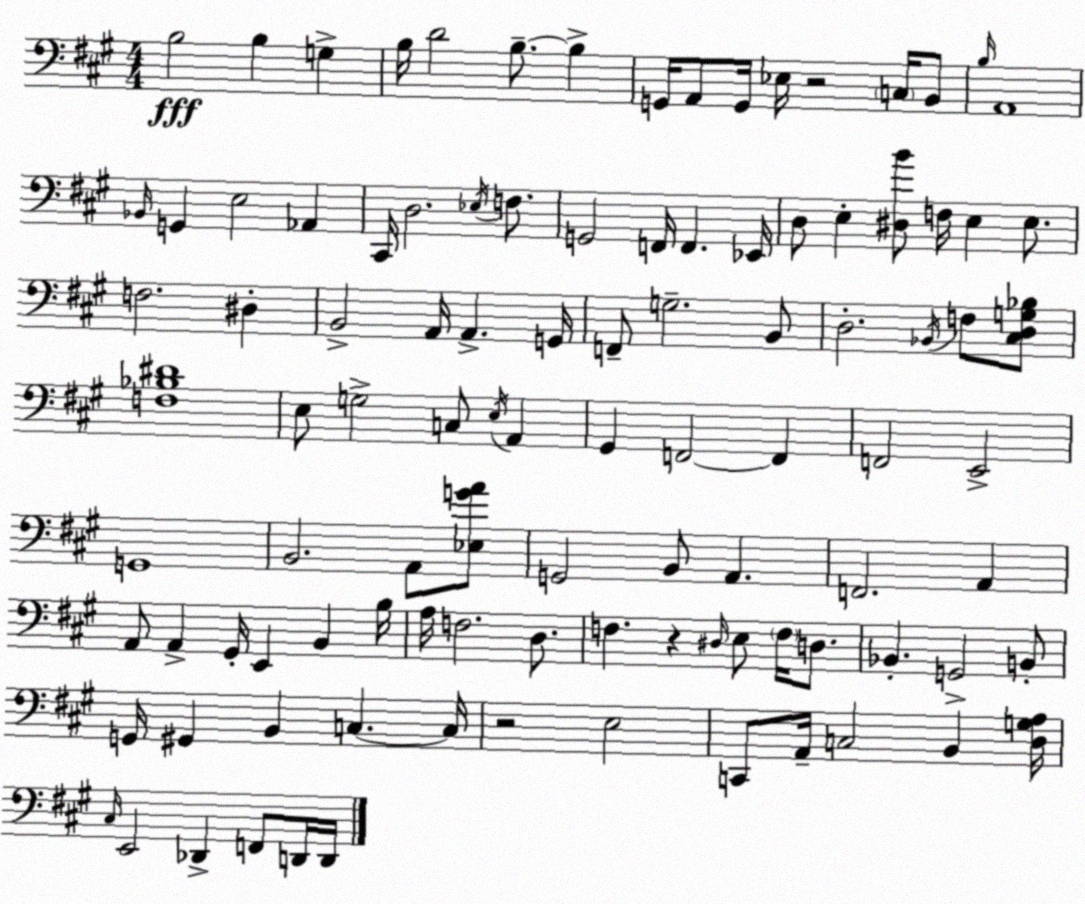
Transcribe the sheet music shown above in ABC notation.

X:1
T:
M:4/4
L:1/8
K:A clef=bass
!fff!B,4 B,2 !accent!=G,2 | B,/2 D4 !tenuto!B,3/2- !accent!B,2 | =G,,/2 A,, =G,,/2 _E,/2 z4 =C,/2 B,, | {B,/2} A,,8 |
{_B,,/2} =G,,2 E,4 _A,,2 | C,,/2 D,6 {/_E,/2} =F,3/2 | =G,,4 =F,,/2 =F,,3 _E,,/2 | D, .E,2 [^D,B] =F,/2 E,2 E,3/2 |
=F,6 .^D,2 | !accent!B,,4 A,,/2 !accent!A,,3 =G,,/2 | !tenuto!=F,, !tenuto!=G,6 B,, | .D,6 {/_B,,/2} =F, [C,D,=G,_B,] |
[=F,_B,^D]8 | E, !accent!=G,4 =C, {/E,/2} A,,2 | G,,2 =F,,4- =F,,2 | =F,,4 !accent!E,,4 |
=G,,8 | B,,6 A,, [_E,=GA] | =G,,4 B,, A,,3 | =F,,6 A,,2 |
A,, !accent!A,,2 .G,,/2 E,,2 B,,2 B,/2 | A,/2 =F,6 D,3/2 | =F,3 z2 {^D,/2} E, =F,/2 =D,3/2 | ._B,,3 !accent!=G,,4 .=B,, |
=G,,/2 ^G,,2 B,,2 =C,3- =C,/2 | z4 E,4 | =C,, !tenuto!A,,/2 =C,4 B,,2 [D,=G,A,]/2 | {C,/2} E,,4 !accent!_D,,2 =F,, =D,,/2 =D,,/2 |]